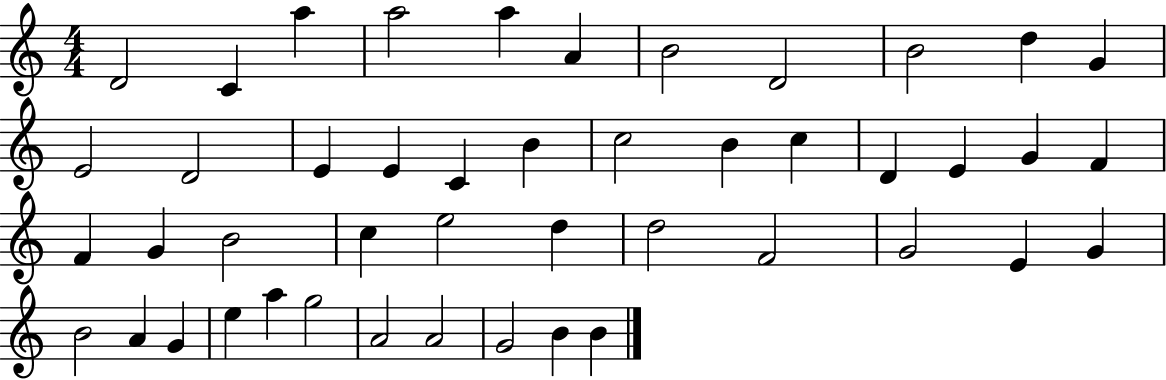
{
  \clef treble
  \numericTimeSignature
  \time 4/4
  \key c \major
  d'2 c'4 a''4 | a''2 a''4 a'4 | b'2 d'2 | b'2 d''4 g'4 | \break e'2 d'2 | e'4 e'4 c'4 b'4 | c''2 b'4 c''4 | d'4 e'4 g'4 f'4 | \break f'4 g'4 b'2 | c''4 e''2 d''4 | d''2 f'2 | g'2 e'4 g'4 | \break b'2 a'4 g'4 | e''4 a''4 g''2 | a'2 a'2 | g'2 b'4 b'4 | \break \bar "|."
}